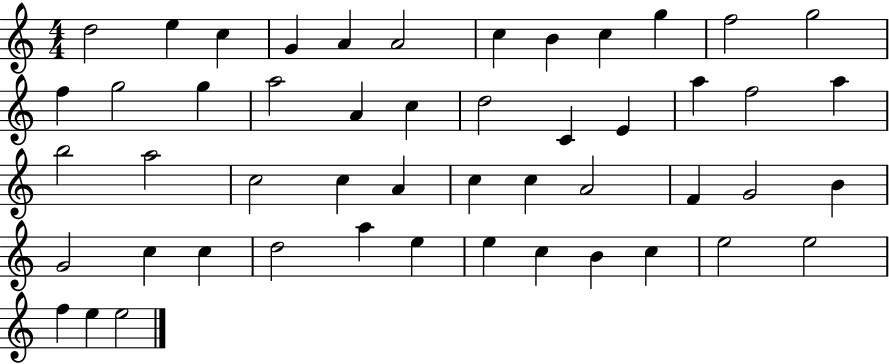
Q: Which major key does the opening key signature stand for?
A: C major